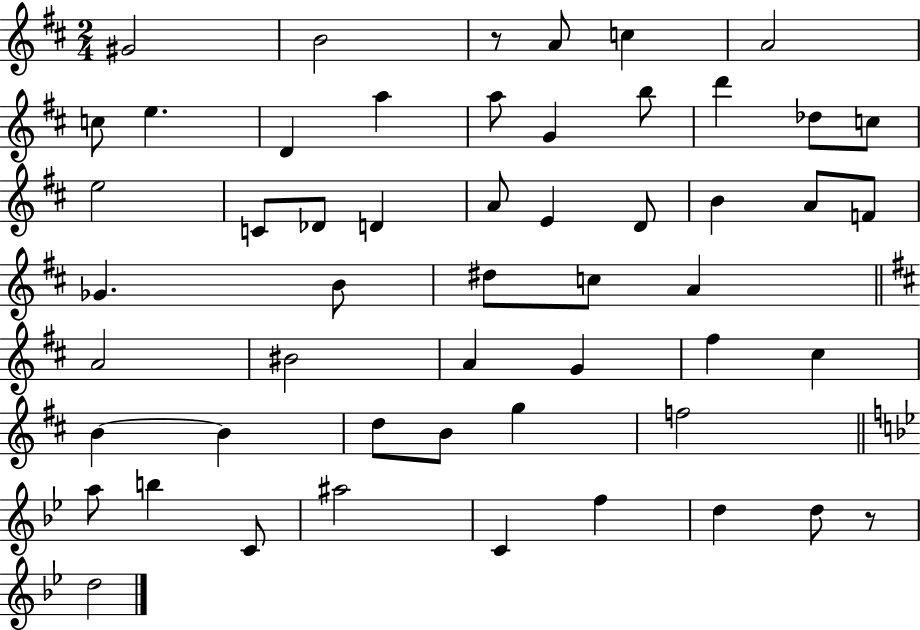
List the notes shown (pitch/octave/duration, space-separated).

G#4/h B4/h R/e A4/e C5/q A4/h C5/e E5/q. D4/q A5/q A5/e G4/q B5/e D6/q Db5/e C5/e E5/h C4/e Db4/e D4/q A4/e E4/q D4/e B4/q A4/e F4/e Gb4/q. B4/e D#5/e C5/e A4/q A4/h B#4/h A4/q G4/q F#5/q C#5/q B4/q B4/q D5/e B4/e G5/q F5/h A5/e B5/q C4/e A#5/h C4/q F5/q D5/q D5/e R/e D5/h